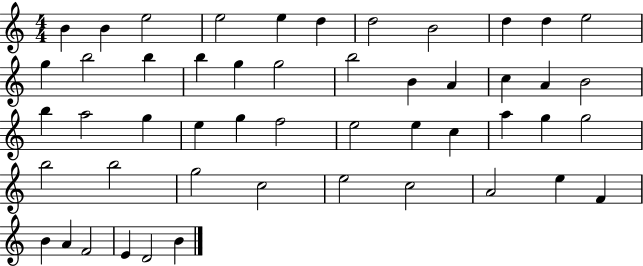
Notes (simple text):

B4/q B4/q E5/h E5/h E5/q D5/q D5/h B4/h D5/q D5/q E5/h G5/q B5/h B5/q B5/q G5/q G5/h B5/h B4/q A4/q C5/q A4/q B4/h B5/q A5/h G5/q E5/q G5/q F5/h E5/h E5/q C5/q A5/q G5/q G5/h B5/h B5/h G5/h C5/h E5/h C5/h A4/h E5/q F4/q B4/q A4/q F4/h E4/q D4/h B4/q